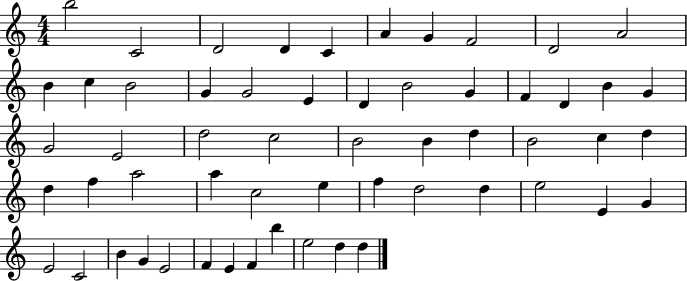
{
  \clef treble
  \numericTimeSignature
  \time 4/4
  \key c \major
  b''2 c'2 | d'2 d'4 c'4 | a'4 g'4 f'2 | d'2 a'2 | \break b'4 c''4 b'2 | g'4 g'2 e'4 | d'4 b'2 g'4 | f'4 d'4 b'4 g'4 | \break g'2 e'2 | d''2 c''2 | b'2 b'4 d''4 | b'2 c''4 d''4 | \break d''4 f''4 a''2 | a''4 c''2 e''4 | f''4 d''2 d''4 | e''2 e'4 g'4 | \break e'2 c'2 | b'4 g'4 e'2 | f'4 e'4 f'4 b''4 | e''2 d''4 d''4 | \break \bar "|."
}